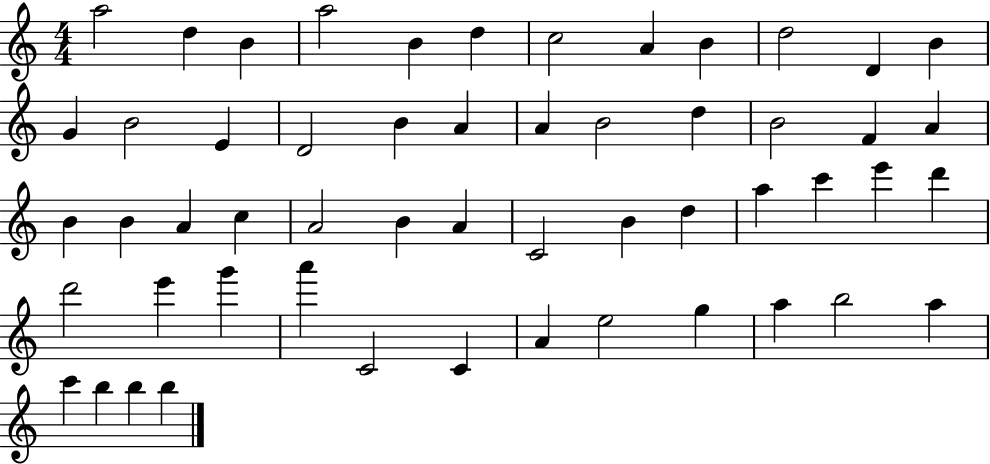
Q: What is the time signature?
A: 4/4